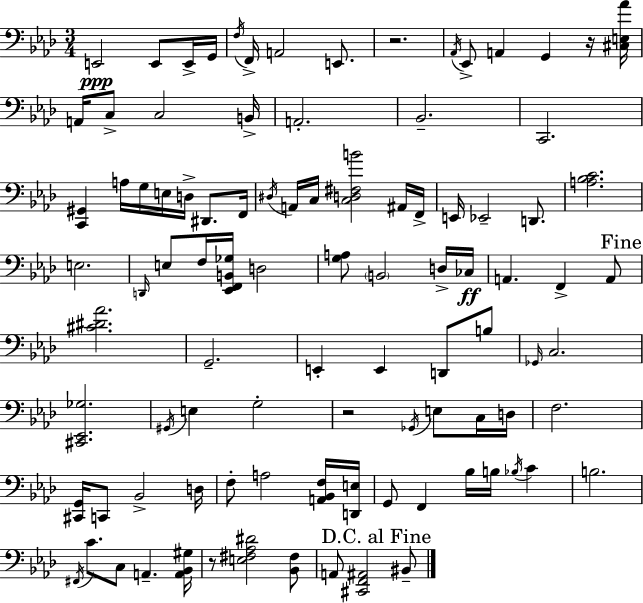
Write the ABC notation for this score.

X:1
T:
M:3/4
L:1/8
K:Fm clef=bass
!ppp!=E,,4 =E,, !accent!=E,,/2 G,,/2 | {/F,/2} !accent!F,,/2 =A,,4 =E,,3/2 | z6 | {/A,,/2} !accent!E,, =A,,2 G,,2 z/2 [^C,=E,_A]/2 |
=A,,/2 !accent!C, C,4 !accent!=B,,/2 | .=A,,6 | !tenuto!B,,6 | C,,6 |
[C,,^G,,]2 =A,/2 =G,/2 =E,/2 !accent!=D,/2 ^D,,3/2 F,,/2 | {/^D,/2} =A,,/2 C,/2 [C,=D,^F,=B]4 ^A,,/2 !accent!=F,,/2 | =E,,/2 !tenuto!_E,,4 =D,,3/2 | [=A,B,C]6 |
=E,6 | {=D,,/2} =E, F,/2 [_E,,F,,=B,,_G,]/2 =D,4 | [G,=A,] =B,,4 !accent!=D,/2 !ff!_C,/2 | =A,,3 !accent!F,,2 =A,, "^Fine"|
[^C^DA]6 | !tenuto!G,,6 | .=E,,2 =E,,2 =D,, =B, | {_G,,/2} C,6 |
[^C,,E,,_G,]6 | {/^G,,/2} =E,2 .=G,4 | z4 {/_G,,/2} =E, C,/2 =D,/2 | F,6 |
[^C,,G,,]/2 =C,, !accent!B,,4 =D,/2 | .F, =A,4 [=A,,B,,F,]/2 [=D,,=E,]/2 | G,, F,,2 B,/2 =B,/2 {/_B,/2} C2 | =B,6 |
{/^F,,/2} C3/2 C, !tenuto!=A,,3 [=A,,B,,^G,]/2 | z [=E,^F,A,^D]4 [B,,^F,] | =A,, [^C,,F,,^A,,]4 !tenuto!^B,, "^D.C. al Fine"|]